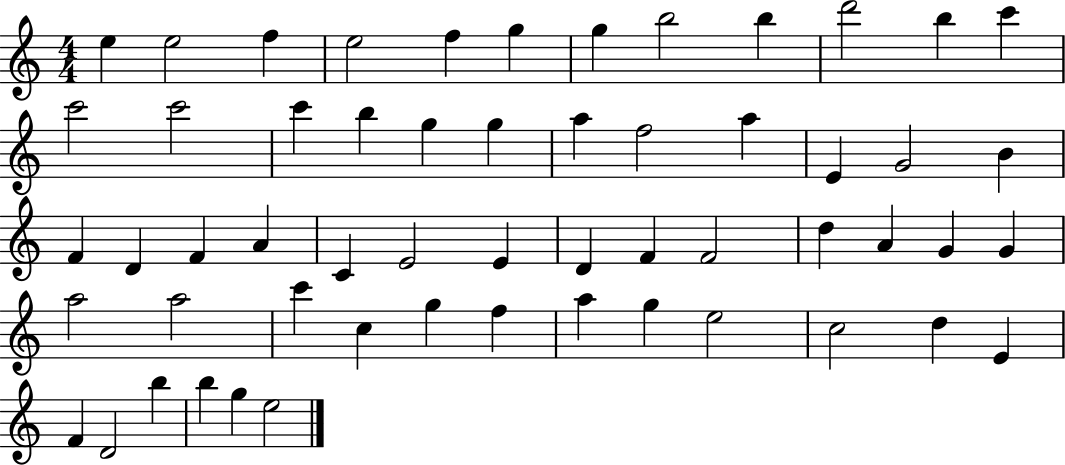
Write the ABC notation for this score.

X:1
T:
M:4/4
L:1/8
K:C
e2 e4 f2 | e4 f2 g2 | g2 b4 b2 | d'4 b2 c'2 |
c'4 c'4 | c'2 b2 g2 g2 | a2 f4 a2 | E2 G4 B2 |
F2 D2 F2 A2 | C2 E4 E2 | D2 F2 F4 | d2 A2 G2 G2 |
a4 a4 | c'2 c2 g2 f2 | a2 g2 e4 | c4 d2 E2 |
F2 D4 b2 | b2 g2 e4 |]